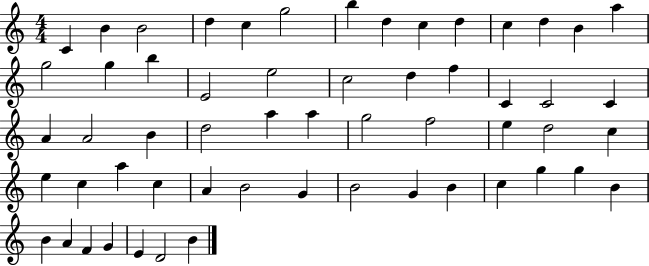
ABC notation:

X:1
T:
M:4/4
L:1/8
K:C
C2 B2 B4 | d2 c2 g4 | b2 d2 c2 d2 | c2 d2 B2 a2 |
g4 g2 b2 | E4 e4 | c4 d2 f2 | C2 C4 C2 |
A2 A4 B2 | d4 a2 a2 | g4 f4 | e2 d4 c2 |
e2 c2 a2 c2 | A2 B4 G2 | B4 G2 B2 | c2 g2 g2 B2 |
B2 A2 F2 G2 | E2 D4 B2 |]